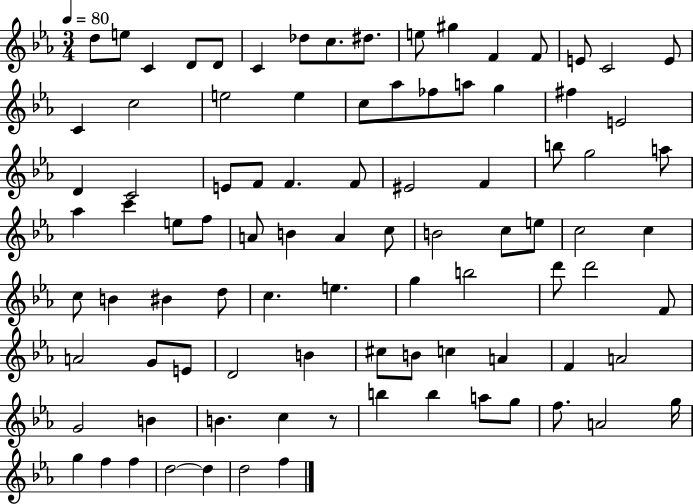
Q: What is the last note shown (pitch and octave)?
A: F5